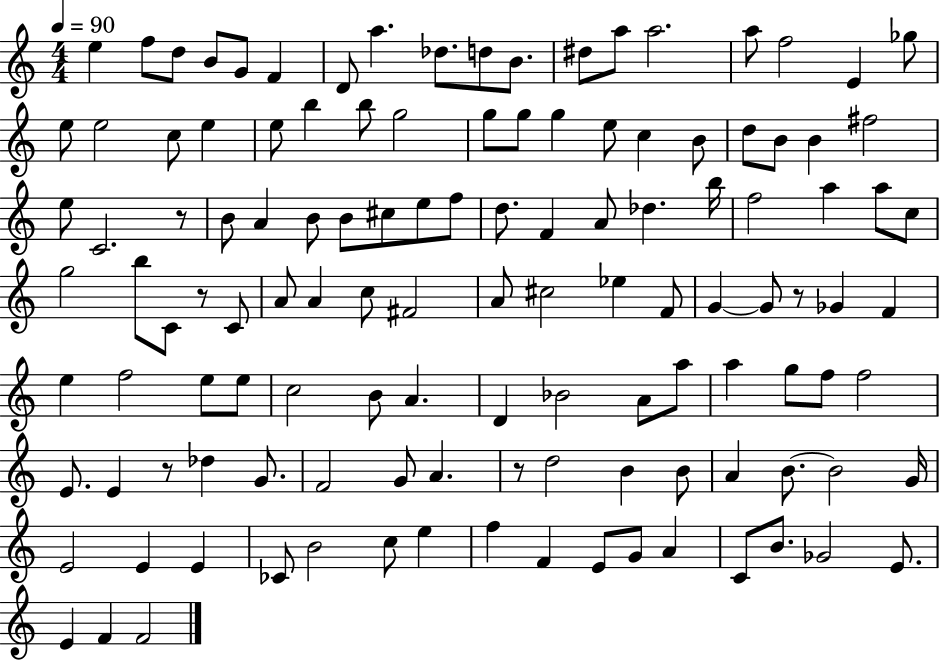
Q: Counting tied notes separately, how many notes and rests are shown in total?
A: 123